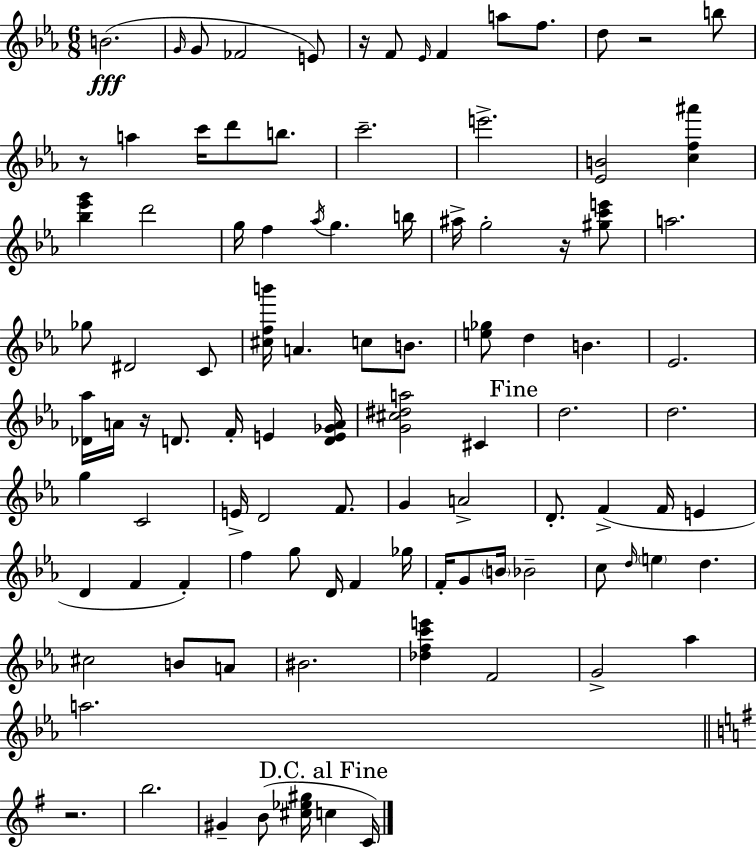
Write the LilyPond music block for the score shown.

{
  \clef treble
  \numericTimeSignature
  \time 6/8
  \key c \minor
  b'2.(\fff | \grace { g'16 } g'8 fes'2 e'8) | r16 f'8 \grace { ees'16 } f'4 a''8 f''8. | d''8 r2 b''8 | \break r8 a''4 c'''16 d'''8 b''8. | c'''2.-- | e'''2.-> | <ees' b'>2 <c'' f'' ais'''>4 | \break <bes'' ees''' g'''>4 d'''2 | g''16 f''4 \acciaccatura { aes''16 } g''4. b''16 | ais''16-> g''2-. r16 <gis'' c''' e'''>8 | a''2. | \break ges''8 dis'2 c'8 | <cis'' f'' b'''>16 a'4. c''8 b'8. | <e'' ges''>8 d''4 b'4. | ees'2. | \break <des' aes''>16 a'16 r16 d'8. f'16-. e'4 <d' e' ges' a'>16 | <g' cis'' dis'' a''>2 cis'4 | \once \override Score.RehearsalMark.break-visibility = #begin-of-line-invisible \once \override Score.RehearsalMark.self-alignment-X = #RIGHT \mark "Fine" d''2. | d''2. | \break g''4 c'2 | e'16-> d'2 f'8. | g'4 a'2-> | d'8.-. f'4->( f'16 e'4 | \break d'4 f'4 f'4-.) | f''4 g''8 d'16 f'4 ges''16 | f'16-. g'8 \parenthesize b'16 bes'2-- | c''8 \grace { d''16 } \parenthesize e''4 d''4. | \break cis''2 b'8 a'8 | bis'2. | <des'' f'' c''' e'''>4 f'2 | g'2-> aes''4 | \break a''2. | \bar "||" \break \key g \major r2. | b''2. | gis'4-- b'8( <cis'' ees'' gis''>16 c''4 c'16) | \once \override Score.RehearsalMark.break-visibility = #begin-of-line-invisible \once \override Score.RehearsalMark.self-alignment-X = #RIGHT \mark "D.C. al Fine" \bar "|."
}